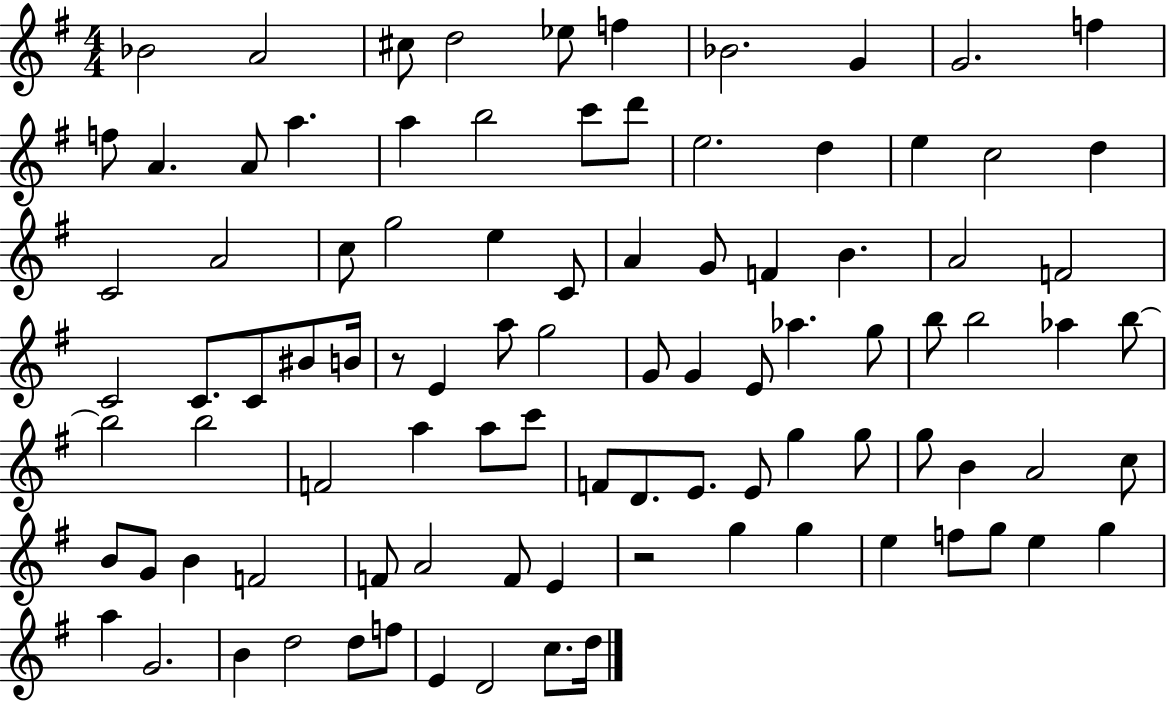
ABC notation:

X:1
T:
M:4/4
L:1/8
K:G
_B4 A4 | ^c d4 _e =f2 | _B6 G2 | G6 =f2 |
=f A3 A a3 | a2 b4 c' d' | e6 d2 | e2 c4 d2 |
C4 A4 | c g4 e2 C | A2 G =F2 B3 | A4 =F4 |
C4 C3/2 C ^B =B/2 | z E2 a g4 | G G2 E _a3 g | b b4 _a2 b- |
b4 b4 | =F4 a2 a c' | =F D3/2 E3/2 E g2 g | g B2 A4 c |
B G B2 =F4 | =F A4 =F E2 | z4 g2 g2 | e2 =f g e2 g2 |
a2 G6 | B2 d4 d =f | E2 D4 c3/2 d/2 |]